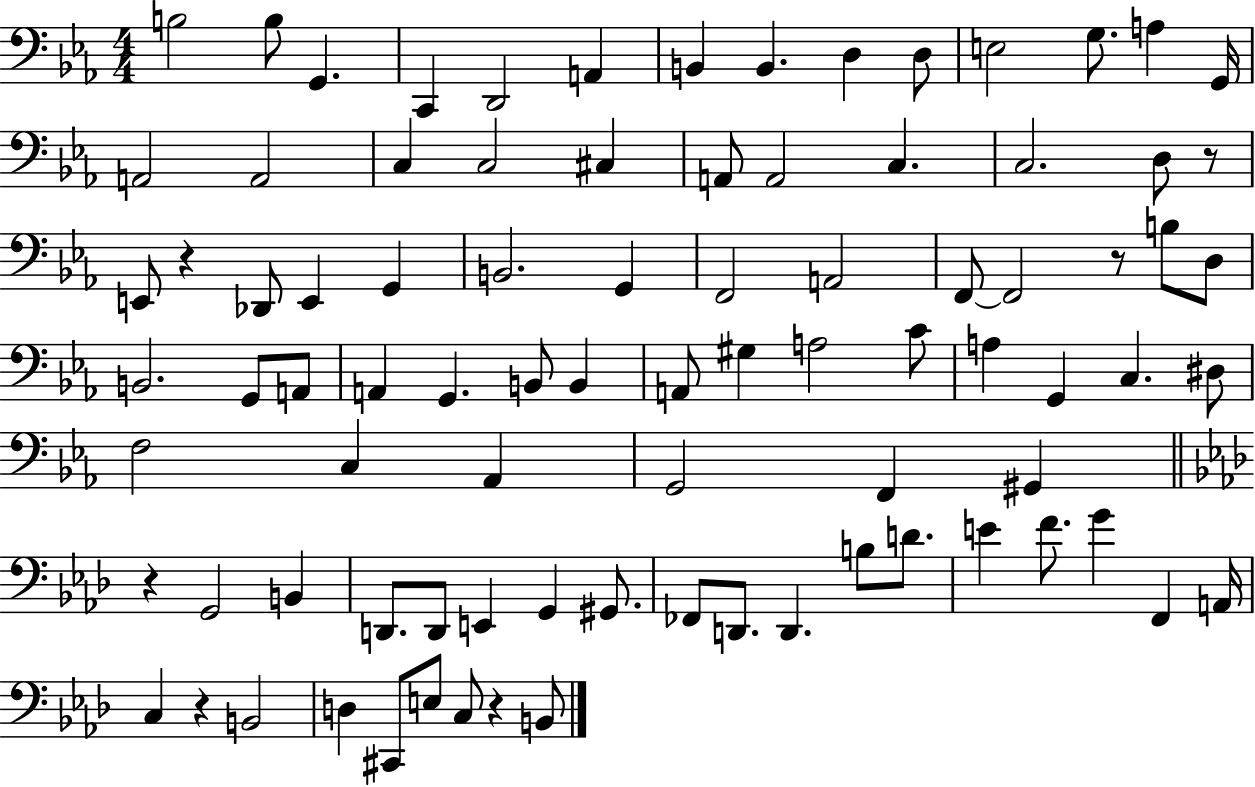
{
  \clef bass
  \numericTimeSignature
  \time 4/4
  \key ees \major
  b2 b8 g,4. | c,4 d,2 a,4 | b,4 b,4. d4 d8 | e2 g8. a4 g,16 | \break a,2 a,2 | c4 c2 cis4 | a,8 a,2 c4. | c2. d8 r8 | \break e,8 r4 des,8 e,4 g,4 | b,2. g,4 | f,2 a,2 | f,8~ f,2 r8 b8 d8 | \break b,2. g,8 a,8 | a,4 g,4. b,8 b,4 | a,8 gis4 a2 c'8 | a4 g,4 c4. dis8 | \break f2 c4 aes,4 | g,2 f,4 gis,4 | \bar "||" \break \key aes \major r4 g,2 b,4 | d,8. d,8 e,4 g,4 gis,8. | fes,8 d,8. d,4. b8 d'8. | e'4 f'8. g'4 f,4 a,16 | \break c4 r4 b,2 | d4 cis,8 e8 c8 r4 b,8 | \bar "|."
}